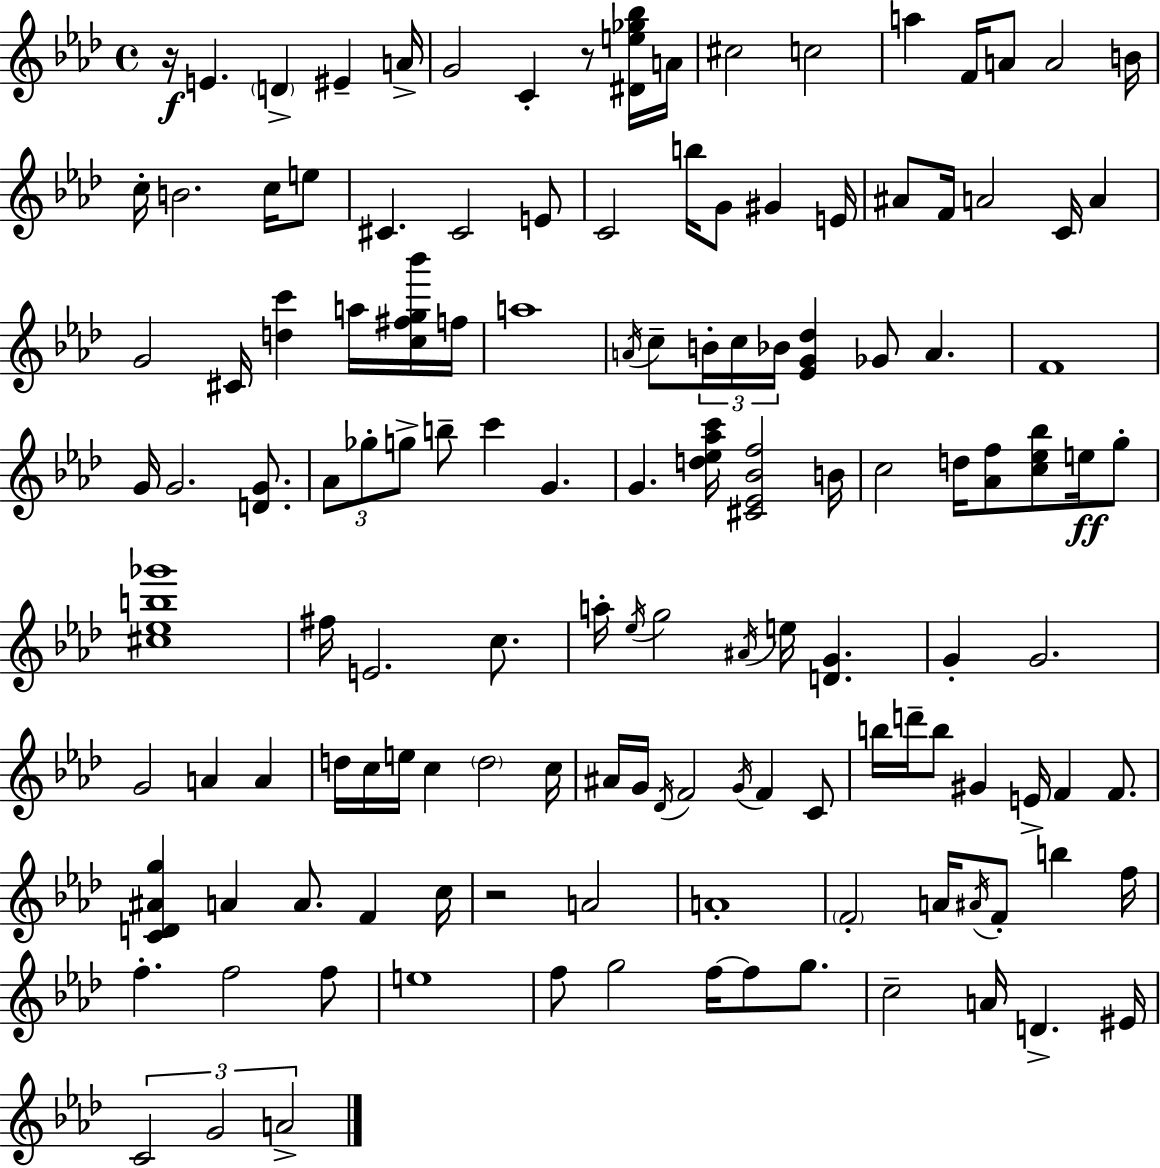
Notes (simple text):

R/s E4/q. D4/q E#4/q A4/s G4/h C4/q R/e [D#4,E5,Gb5,Bb5]/s A4/s C#5/h C5/h A5/q F4/s A4/e A4/h B4/s C5/s B4/h. C5/s E5/e C#4/q. C#4/h E4/e C4/h B5/s G4/e G#4/q E4/s A#4/e F4/s A4/h C4/s A4/q G4/h C#4/s [D5,C6]/q A5/s [C5,F#5,G5,Bb6]/s F5/s A5/w {A4/s} C5/e 3(B4/s C5/s Bb4/s) [Eb4,G4,Db5]/q Gb4/e A4/q. F4/w G4/s G4/h. [D4,G4]/e. 3(Ab4/e Gb5/e G5/e) B5/e C6/q G4/q. G4/q. [D5,Eb5,Ab5,C6]/s [C#4,Eb4,Bb4,F5]/h B4/s C5/h D5/s [Ab4,F5]/e [C5,Eb5,Bb5]/e E5/s G5/e [C#5,Eb5,B5,Gb6]/w F#5/s E4/h. C5/e. A5/s {Eb5/s} G5/h {A#4/s} E5/s [D4,G4]/q. G4/q G4/h. G4/h A4/q A4/q D5/s C5/s E5/s C5/q D5/h C5/s A#4/s G4/s {Db4/s} F4/h {G4/s} F4/q C4/e B5/s D6/s B5/e G#4/q E4/s F4/q F4/e. [C4,D4,A#4,G5]/q A4/q A4/e. F4/q C5/s R/h A4/h A4/w F4/h A4/s {A#4/s} F4/e B5/q F5/s F5/q. F5/h F5/e E5/w F5/e G5/h F5/s F5/e G5/e. C5/h A4/s D4/q. E#4/s 3(C4/h G4/h A4/h)